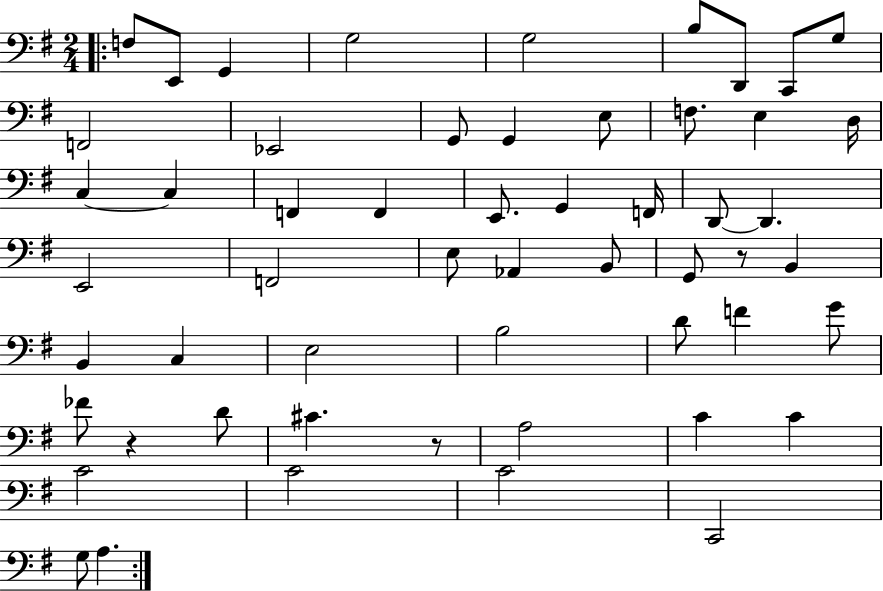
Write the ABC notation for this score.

X:1
T:
M:2/4
L:1/8
K:G clef=bass
|: =F, E,, G,,2 | G,4 | G,4 | B, D,, C,, G, |
=F,,4 | _E,,4 | G,, G,,2 E, | =F,3/2 E,2 D,/2 |
C,2- C,2 | =F,,2 =F,,2 | E,,3/2 G,,2 =F,,/2 | D,,- D,,3 |
E,,4 | =F,,4 | E, _A,,2 B,, | G,, z B,,2 |
B,,2 C,2 | E,4 | B,4 | D =F2 G |
_F z2 D | ^C3 z | A,4 | C2 C2 |
C4 | C4 | C4 | C,,4 |
G, A,3 :|